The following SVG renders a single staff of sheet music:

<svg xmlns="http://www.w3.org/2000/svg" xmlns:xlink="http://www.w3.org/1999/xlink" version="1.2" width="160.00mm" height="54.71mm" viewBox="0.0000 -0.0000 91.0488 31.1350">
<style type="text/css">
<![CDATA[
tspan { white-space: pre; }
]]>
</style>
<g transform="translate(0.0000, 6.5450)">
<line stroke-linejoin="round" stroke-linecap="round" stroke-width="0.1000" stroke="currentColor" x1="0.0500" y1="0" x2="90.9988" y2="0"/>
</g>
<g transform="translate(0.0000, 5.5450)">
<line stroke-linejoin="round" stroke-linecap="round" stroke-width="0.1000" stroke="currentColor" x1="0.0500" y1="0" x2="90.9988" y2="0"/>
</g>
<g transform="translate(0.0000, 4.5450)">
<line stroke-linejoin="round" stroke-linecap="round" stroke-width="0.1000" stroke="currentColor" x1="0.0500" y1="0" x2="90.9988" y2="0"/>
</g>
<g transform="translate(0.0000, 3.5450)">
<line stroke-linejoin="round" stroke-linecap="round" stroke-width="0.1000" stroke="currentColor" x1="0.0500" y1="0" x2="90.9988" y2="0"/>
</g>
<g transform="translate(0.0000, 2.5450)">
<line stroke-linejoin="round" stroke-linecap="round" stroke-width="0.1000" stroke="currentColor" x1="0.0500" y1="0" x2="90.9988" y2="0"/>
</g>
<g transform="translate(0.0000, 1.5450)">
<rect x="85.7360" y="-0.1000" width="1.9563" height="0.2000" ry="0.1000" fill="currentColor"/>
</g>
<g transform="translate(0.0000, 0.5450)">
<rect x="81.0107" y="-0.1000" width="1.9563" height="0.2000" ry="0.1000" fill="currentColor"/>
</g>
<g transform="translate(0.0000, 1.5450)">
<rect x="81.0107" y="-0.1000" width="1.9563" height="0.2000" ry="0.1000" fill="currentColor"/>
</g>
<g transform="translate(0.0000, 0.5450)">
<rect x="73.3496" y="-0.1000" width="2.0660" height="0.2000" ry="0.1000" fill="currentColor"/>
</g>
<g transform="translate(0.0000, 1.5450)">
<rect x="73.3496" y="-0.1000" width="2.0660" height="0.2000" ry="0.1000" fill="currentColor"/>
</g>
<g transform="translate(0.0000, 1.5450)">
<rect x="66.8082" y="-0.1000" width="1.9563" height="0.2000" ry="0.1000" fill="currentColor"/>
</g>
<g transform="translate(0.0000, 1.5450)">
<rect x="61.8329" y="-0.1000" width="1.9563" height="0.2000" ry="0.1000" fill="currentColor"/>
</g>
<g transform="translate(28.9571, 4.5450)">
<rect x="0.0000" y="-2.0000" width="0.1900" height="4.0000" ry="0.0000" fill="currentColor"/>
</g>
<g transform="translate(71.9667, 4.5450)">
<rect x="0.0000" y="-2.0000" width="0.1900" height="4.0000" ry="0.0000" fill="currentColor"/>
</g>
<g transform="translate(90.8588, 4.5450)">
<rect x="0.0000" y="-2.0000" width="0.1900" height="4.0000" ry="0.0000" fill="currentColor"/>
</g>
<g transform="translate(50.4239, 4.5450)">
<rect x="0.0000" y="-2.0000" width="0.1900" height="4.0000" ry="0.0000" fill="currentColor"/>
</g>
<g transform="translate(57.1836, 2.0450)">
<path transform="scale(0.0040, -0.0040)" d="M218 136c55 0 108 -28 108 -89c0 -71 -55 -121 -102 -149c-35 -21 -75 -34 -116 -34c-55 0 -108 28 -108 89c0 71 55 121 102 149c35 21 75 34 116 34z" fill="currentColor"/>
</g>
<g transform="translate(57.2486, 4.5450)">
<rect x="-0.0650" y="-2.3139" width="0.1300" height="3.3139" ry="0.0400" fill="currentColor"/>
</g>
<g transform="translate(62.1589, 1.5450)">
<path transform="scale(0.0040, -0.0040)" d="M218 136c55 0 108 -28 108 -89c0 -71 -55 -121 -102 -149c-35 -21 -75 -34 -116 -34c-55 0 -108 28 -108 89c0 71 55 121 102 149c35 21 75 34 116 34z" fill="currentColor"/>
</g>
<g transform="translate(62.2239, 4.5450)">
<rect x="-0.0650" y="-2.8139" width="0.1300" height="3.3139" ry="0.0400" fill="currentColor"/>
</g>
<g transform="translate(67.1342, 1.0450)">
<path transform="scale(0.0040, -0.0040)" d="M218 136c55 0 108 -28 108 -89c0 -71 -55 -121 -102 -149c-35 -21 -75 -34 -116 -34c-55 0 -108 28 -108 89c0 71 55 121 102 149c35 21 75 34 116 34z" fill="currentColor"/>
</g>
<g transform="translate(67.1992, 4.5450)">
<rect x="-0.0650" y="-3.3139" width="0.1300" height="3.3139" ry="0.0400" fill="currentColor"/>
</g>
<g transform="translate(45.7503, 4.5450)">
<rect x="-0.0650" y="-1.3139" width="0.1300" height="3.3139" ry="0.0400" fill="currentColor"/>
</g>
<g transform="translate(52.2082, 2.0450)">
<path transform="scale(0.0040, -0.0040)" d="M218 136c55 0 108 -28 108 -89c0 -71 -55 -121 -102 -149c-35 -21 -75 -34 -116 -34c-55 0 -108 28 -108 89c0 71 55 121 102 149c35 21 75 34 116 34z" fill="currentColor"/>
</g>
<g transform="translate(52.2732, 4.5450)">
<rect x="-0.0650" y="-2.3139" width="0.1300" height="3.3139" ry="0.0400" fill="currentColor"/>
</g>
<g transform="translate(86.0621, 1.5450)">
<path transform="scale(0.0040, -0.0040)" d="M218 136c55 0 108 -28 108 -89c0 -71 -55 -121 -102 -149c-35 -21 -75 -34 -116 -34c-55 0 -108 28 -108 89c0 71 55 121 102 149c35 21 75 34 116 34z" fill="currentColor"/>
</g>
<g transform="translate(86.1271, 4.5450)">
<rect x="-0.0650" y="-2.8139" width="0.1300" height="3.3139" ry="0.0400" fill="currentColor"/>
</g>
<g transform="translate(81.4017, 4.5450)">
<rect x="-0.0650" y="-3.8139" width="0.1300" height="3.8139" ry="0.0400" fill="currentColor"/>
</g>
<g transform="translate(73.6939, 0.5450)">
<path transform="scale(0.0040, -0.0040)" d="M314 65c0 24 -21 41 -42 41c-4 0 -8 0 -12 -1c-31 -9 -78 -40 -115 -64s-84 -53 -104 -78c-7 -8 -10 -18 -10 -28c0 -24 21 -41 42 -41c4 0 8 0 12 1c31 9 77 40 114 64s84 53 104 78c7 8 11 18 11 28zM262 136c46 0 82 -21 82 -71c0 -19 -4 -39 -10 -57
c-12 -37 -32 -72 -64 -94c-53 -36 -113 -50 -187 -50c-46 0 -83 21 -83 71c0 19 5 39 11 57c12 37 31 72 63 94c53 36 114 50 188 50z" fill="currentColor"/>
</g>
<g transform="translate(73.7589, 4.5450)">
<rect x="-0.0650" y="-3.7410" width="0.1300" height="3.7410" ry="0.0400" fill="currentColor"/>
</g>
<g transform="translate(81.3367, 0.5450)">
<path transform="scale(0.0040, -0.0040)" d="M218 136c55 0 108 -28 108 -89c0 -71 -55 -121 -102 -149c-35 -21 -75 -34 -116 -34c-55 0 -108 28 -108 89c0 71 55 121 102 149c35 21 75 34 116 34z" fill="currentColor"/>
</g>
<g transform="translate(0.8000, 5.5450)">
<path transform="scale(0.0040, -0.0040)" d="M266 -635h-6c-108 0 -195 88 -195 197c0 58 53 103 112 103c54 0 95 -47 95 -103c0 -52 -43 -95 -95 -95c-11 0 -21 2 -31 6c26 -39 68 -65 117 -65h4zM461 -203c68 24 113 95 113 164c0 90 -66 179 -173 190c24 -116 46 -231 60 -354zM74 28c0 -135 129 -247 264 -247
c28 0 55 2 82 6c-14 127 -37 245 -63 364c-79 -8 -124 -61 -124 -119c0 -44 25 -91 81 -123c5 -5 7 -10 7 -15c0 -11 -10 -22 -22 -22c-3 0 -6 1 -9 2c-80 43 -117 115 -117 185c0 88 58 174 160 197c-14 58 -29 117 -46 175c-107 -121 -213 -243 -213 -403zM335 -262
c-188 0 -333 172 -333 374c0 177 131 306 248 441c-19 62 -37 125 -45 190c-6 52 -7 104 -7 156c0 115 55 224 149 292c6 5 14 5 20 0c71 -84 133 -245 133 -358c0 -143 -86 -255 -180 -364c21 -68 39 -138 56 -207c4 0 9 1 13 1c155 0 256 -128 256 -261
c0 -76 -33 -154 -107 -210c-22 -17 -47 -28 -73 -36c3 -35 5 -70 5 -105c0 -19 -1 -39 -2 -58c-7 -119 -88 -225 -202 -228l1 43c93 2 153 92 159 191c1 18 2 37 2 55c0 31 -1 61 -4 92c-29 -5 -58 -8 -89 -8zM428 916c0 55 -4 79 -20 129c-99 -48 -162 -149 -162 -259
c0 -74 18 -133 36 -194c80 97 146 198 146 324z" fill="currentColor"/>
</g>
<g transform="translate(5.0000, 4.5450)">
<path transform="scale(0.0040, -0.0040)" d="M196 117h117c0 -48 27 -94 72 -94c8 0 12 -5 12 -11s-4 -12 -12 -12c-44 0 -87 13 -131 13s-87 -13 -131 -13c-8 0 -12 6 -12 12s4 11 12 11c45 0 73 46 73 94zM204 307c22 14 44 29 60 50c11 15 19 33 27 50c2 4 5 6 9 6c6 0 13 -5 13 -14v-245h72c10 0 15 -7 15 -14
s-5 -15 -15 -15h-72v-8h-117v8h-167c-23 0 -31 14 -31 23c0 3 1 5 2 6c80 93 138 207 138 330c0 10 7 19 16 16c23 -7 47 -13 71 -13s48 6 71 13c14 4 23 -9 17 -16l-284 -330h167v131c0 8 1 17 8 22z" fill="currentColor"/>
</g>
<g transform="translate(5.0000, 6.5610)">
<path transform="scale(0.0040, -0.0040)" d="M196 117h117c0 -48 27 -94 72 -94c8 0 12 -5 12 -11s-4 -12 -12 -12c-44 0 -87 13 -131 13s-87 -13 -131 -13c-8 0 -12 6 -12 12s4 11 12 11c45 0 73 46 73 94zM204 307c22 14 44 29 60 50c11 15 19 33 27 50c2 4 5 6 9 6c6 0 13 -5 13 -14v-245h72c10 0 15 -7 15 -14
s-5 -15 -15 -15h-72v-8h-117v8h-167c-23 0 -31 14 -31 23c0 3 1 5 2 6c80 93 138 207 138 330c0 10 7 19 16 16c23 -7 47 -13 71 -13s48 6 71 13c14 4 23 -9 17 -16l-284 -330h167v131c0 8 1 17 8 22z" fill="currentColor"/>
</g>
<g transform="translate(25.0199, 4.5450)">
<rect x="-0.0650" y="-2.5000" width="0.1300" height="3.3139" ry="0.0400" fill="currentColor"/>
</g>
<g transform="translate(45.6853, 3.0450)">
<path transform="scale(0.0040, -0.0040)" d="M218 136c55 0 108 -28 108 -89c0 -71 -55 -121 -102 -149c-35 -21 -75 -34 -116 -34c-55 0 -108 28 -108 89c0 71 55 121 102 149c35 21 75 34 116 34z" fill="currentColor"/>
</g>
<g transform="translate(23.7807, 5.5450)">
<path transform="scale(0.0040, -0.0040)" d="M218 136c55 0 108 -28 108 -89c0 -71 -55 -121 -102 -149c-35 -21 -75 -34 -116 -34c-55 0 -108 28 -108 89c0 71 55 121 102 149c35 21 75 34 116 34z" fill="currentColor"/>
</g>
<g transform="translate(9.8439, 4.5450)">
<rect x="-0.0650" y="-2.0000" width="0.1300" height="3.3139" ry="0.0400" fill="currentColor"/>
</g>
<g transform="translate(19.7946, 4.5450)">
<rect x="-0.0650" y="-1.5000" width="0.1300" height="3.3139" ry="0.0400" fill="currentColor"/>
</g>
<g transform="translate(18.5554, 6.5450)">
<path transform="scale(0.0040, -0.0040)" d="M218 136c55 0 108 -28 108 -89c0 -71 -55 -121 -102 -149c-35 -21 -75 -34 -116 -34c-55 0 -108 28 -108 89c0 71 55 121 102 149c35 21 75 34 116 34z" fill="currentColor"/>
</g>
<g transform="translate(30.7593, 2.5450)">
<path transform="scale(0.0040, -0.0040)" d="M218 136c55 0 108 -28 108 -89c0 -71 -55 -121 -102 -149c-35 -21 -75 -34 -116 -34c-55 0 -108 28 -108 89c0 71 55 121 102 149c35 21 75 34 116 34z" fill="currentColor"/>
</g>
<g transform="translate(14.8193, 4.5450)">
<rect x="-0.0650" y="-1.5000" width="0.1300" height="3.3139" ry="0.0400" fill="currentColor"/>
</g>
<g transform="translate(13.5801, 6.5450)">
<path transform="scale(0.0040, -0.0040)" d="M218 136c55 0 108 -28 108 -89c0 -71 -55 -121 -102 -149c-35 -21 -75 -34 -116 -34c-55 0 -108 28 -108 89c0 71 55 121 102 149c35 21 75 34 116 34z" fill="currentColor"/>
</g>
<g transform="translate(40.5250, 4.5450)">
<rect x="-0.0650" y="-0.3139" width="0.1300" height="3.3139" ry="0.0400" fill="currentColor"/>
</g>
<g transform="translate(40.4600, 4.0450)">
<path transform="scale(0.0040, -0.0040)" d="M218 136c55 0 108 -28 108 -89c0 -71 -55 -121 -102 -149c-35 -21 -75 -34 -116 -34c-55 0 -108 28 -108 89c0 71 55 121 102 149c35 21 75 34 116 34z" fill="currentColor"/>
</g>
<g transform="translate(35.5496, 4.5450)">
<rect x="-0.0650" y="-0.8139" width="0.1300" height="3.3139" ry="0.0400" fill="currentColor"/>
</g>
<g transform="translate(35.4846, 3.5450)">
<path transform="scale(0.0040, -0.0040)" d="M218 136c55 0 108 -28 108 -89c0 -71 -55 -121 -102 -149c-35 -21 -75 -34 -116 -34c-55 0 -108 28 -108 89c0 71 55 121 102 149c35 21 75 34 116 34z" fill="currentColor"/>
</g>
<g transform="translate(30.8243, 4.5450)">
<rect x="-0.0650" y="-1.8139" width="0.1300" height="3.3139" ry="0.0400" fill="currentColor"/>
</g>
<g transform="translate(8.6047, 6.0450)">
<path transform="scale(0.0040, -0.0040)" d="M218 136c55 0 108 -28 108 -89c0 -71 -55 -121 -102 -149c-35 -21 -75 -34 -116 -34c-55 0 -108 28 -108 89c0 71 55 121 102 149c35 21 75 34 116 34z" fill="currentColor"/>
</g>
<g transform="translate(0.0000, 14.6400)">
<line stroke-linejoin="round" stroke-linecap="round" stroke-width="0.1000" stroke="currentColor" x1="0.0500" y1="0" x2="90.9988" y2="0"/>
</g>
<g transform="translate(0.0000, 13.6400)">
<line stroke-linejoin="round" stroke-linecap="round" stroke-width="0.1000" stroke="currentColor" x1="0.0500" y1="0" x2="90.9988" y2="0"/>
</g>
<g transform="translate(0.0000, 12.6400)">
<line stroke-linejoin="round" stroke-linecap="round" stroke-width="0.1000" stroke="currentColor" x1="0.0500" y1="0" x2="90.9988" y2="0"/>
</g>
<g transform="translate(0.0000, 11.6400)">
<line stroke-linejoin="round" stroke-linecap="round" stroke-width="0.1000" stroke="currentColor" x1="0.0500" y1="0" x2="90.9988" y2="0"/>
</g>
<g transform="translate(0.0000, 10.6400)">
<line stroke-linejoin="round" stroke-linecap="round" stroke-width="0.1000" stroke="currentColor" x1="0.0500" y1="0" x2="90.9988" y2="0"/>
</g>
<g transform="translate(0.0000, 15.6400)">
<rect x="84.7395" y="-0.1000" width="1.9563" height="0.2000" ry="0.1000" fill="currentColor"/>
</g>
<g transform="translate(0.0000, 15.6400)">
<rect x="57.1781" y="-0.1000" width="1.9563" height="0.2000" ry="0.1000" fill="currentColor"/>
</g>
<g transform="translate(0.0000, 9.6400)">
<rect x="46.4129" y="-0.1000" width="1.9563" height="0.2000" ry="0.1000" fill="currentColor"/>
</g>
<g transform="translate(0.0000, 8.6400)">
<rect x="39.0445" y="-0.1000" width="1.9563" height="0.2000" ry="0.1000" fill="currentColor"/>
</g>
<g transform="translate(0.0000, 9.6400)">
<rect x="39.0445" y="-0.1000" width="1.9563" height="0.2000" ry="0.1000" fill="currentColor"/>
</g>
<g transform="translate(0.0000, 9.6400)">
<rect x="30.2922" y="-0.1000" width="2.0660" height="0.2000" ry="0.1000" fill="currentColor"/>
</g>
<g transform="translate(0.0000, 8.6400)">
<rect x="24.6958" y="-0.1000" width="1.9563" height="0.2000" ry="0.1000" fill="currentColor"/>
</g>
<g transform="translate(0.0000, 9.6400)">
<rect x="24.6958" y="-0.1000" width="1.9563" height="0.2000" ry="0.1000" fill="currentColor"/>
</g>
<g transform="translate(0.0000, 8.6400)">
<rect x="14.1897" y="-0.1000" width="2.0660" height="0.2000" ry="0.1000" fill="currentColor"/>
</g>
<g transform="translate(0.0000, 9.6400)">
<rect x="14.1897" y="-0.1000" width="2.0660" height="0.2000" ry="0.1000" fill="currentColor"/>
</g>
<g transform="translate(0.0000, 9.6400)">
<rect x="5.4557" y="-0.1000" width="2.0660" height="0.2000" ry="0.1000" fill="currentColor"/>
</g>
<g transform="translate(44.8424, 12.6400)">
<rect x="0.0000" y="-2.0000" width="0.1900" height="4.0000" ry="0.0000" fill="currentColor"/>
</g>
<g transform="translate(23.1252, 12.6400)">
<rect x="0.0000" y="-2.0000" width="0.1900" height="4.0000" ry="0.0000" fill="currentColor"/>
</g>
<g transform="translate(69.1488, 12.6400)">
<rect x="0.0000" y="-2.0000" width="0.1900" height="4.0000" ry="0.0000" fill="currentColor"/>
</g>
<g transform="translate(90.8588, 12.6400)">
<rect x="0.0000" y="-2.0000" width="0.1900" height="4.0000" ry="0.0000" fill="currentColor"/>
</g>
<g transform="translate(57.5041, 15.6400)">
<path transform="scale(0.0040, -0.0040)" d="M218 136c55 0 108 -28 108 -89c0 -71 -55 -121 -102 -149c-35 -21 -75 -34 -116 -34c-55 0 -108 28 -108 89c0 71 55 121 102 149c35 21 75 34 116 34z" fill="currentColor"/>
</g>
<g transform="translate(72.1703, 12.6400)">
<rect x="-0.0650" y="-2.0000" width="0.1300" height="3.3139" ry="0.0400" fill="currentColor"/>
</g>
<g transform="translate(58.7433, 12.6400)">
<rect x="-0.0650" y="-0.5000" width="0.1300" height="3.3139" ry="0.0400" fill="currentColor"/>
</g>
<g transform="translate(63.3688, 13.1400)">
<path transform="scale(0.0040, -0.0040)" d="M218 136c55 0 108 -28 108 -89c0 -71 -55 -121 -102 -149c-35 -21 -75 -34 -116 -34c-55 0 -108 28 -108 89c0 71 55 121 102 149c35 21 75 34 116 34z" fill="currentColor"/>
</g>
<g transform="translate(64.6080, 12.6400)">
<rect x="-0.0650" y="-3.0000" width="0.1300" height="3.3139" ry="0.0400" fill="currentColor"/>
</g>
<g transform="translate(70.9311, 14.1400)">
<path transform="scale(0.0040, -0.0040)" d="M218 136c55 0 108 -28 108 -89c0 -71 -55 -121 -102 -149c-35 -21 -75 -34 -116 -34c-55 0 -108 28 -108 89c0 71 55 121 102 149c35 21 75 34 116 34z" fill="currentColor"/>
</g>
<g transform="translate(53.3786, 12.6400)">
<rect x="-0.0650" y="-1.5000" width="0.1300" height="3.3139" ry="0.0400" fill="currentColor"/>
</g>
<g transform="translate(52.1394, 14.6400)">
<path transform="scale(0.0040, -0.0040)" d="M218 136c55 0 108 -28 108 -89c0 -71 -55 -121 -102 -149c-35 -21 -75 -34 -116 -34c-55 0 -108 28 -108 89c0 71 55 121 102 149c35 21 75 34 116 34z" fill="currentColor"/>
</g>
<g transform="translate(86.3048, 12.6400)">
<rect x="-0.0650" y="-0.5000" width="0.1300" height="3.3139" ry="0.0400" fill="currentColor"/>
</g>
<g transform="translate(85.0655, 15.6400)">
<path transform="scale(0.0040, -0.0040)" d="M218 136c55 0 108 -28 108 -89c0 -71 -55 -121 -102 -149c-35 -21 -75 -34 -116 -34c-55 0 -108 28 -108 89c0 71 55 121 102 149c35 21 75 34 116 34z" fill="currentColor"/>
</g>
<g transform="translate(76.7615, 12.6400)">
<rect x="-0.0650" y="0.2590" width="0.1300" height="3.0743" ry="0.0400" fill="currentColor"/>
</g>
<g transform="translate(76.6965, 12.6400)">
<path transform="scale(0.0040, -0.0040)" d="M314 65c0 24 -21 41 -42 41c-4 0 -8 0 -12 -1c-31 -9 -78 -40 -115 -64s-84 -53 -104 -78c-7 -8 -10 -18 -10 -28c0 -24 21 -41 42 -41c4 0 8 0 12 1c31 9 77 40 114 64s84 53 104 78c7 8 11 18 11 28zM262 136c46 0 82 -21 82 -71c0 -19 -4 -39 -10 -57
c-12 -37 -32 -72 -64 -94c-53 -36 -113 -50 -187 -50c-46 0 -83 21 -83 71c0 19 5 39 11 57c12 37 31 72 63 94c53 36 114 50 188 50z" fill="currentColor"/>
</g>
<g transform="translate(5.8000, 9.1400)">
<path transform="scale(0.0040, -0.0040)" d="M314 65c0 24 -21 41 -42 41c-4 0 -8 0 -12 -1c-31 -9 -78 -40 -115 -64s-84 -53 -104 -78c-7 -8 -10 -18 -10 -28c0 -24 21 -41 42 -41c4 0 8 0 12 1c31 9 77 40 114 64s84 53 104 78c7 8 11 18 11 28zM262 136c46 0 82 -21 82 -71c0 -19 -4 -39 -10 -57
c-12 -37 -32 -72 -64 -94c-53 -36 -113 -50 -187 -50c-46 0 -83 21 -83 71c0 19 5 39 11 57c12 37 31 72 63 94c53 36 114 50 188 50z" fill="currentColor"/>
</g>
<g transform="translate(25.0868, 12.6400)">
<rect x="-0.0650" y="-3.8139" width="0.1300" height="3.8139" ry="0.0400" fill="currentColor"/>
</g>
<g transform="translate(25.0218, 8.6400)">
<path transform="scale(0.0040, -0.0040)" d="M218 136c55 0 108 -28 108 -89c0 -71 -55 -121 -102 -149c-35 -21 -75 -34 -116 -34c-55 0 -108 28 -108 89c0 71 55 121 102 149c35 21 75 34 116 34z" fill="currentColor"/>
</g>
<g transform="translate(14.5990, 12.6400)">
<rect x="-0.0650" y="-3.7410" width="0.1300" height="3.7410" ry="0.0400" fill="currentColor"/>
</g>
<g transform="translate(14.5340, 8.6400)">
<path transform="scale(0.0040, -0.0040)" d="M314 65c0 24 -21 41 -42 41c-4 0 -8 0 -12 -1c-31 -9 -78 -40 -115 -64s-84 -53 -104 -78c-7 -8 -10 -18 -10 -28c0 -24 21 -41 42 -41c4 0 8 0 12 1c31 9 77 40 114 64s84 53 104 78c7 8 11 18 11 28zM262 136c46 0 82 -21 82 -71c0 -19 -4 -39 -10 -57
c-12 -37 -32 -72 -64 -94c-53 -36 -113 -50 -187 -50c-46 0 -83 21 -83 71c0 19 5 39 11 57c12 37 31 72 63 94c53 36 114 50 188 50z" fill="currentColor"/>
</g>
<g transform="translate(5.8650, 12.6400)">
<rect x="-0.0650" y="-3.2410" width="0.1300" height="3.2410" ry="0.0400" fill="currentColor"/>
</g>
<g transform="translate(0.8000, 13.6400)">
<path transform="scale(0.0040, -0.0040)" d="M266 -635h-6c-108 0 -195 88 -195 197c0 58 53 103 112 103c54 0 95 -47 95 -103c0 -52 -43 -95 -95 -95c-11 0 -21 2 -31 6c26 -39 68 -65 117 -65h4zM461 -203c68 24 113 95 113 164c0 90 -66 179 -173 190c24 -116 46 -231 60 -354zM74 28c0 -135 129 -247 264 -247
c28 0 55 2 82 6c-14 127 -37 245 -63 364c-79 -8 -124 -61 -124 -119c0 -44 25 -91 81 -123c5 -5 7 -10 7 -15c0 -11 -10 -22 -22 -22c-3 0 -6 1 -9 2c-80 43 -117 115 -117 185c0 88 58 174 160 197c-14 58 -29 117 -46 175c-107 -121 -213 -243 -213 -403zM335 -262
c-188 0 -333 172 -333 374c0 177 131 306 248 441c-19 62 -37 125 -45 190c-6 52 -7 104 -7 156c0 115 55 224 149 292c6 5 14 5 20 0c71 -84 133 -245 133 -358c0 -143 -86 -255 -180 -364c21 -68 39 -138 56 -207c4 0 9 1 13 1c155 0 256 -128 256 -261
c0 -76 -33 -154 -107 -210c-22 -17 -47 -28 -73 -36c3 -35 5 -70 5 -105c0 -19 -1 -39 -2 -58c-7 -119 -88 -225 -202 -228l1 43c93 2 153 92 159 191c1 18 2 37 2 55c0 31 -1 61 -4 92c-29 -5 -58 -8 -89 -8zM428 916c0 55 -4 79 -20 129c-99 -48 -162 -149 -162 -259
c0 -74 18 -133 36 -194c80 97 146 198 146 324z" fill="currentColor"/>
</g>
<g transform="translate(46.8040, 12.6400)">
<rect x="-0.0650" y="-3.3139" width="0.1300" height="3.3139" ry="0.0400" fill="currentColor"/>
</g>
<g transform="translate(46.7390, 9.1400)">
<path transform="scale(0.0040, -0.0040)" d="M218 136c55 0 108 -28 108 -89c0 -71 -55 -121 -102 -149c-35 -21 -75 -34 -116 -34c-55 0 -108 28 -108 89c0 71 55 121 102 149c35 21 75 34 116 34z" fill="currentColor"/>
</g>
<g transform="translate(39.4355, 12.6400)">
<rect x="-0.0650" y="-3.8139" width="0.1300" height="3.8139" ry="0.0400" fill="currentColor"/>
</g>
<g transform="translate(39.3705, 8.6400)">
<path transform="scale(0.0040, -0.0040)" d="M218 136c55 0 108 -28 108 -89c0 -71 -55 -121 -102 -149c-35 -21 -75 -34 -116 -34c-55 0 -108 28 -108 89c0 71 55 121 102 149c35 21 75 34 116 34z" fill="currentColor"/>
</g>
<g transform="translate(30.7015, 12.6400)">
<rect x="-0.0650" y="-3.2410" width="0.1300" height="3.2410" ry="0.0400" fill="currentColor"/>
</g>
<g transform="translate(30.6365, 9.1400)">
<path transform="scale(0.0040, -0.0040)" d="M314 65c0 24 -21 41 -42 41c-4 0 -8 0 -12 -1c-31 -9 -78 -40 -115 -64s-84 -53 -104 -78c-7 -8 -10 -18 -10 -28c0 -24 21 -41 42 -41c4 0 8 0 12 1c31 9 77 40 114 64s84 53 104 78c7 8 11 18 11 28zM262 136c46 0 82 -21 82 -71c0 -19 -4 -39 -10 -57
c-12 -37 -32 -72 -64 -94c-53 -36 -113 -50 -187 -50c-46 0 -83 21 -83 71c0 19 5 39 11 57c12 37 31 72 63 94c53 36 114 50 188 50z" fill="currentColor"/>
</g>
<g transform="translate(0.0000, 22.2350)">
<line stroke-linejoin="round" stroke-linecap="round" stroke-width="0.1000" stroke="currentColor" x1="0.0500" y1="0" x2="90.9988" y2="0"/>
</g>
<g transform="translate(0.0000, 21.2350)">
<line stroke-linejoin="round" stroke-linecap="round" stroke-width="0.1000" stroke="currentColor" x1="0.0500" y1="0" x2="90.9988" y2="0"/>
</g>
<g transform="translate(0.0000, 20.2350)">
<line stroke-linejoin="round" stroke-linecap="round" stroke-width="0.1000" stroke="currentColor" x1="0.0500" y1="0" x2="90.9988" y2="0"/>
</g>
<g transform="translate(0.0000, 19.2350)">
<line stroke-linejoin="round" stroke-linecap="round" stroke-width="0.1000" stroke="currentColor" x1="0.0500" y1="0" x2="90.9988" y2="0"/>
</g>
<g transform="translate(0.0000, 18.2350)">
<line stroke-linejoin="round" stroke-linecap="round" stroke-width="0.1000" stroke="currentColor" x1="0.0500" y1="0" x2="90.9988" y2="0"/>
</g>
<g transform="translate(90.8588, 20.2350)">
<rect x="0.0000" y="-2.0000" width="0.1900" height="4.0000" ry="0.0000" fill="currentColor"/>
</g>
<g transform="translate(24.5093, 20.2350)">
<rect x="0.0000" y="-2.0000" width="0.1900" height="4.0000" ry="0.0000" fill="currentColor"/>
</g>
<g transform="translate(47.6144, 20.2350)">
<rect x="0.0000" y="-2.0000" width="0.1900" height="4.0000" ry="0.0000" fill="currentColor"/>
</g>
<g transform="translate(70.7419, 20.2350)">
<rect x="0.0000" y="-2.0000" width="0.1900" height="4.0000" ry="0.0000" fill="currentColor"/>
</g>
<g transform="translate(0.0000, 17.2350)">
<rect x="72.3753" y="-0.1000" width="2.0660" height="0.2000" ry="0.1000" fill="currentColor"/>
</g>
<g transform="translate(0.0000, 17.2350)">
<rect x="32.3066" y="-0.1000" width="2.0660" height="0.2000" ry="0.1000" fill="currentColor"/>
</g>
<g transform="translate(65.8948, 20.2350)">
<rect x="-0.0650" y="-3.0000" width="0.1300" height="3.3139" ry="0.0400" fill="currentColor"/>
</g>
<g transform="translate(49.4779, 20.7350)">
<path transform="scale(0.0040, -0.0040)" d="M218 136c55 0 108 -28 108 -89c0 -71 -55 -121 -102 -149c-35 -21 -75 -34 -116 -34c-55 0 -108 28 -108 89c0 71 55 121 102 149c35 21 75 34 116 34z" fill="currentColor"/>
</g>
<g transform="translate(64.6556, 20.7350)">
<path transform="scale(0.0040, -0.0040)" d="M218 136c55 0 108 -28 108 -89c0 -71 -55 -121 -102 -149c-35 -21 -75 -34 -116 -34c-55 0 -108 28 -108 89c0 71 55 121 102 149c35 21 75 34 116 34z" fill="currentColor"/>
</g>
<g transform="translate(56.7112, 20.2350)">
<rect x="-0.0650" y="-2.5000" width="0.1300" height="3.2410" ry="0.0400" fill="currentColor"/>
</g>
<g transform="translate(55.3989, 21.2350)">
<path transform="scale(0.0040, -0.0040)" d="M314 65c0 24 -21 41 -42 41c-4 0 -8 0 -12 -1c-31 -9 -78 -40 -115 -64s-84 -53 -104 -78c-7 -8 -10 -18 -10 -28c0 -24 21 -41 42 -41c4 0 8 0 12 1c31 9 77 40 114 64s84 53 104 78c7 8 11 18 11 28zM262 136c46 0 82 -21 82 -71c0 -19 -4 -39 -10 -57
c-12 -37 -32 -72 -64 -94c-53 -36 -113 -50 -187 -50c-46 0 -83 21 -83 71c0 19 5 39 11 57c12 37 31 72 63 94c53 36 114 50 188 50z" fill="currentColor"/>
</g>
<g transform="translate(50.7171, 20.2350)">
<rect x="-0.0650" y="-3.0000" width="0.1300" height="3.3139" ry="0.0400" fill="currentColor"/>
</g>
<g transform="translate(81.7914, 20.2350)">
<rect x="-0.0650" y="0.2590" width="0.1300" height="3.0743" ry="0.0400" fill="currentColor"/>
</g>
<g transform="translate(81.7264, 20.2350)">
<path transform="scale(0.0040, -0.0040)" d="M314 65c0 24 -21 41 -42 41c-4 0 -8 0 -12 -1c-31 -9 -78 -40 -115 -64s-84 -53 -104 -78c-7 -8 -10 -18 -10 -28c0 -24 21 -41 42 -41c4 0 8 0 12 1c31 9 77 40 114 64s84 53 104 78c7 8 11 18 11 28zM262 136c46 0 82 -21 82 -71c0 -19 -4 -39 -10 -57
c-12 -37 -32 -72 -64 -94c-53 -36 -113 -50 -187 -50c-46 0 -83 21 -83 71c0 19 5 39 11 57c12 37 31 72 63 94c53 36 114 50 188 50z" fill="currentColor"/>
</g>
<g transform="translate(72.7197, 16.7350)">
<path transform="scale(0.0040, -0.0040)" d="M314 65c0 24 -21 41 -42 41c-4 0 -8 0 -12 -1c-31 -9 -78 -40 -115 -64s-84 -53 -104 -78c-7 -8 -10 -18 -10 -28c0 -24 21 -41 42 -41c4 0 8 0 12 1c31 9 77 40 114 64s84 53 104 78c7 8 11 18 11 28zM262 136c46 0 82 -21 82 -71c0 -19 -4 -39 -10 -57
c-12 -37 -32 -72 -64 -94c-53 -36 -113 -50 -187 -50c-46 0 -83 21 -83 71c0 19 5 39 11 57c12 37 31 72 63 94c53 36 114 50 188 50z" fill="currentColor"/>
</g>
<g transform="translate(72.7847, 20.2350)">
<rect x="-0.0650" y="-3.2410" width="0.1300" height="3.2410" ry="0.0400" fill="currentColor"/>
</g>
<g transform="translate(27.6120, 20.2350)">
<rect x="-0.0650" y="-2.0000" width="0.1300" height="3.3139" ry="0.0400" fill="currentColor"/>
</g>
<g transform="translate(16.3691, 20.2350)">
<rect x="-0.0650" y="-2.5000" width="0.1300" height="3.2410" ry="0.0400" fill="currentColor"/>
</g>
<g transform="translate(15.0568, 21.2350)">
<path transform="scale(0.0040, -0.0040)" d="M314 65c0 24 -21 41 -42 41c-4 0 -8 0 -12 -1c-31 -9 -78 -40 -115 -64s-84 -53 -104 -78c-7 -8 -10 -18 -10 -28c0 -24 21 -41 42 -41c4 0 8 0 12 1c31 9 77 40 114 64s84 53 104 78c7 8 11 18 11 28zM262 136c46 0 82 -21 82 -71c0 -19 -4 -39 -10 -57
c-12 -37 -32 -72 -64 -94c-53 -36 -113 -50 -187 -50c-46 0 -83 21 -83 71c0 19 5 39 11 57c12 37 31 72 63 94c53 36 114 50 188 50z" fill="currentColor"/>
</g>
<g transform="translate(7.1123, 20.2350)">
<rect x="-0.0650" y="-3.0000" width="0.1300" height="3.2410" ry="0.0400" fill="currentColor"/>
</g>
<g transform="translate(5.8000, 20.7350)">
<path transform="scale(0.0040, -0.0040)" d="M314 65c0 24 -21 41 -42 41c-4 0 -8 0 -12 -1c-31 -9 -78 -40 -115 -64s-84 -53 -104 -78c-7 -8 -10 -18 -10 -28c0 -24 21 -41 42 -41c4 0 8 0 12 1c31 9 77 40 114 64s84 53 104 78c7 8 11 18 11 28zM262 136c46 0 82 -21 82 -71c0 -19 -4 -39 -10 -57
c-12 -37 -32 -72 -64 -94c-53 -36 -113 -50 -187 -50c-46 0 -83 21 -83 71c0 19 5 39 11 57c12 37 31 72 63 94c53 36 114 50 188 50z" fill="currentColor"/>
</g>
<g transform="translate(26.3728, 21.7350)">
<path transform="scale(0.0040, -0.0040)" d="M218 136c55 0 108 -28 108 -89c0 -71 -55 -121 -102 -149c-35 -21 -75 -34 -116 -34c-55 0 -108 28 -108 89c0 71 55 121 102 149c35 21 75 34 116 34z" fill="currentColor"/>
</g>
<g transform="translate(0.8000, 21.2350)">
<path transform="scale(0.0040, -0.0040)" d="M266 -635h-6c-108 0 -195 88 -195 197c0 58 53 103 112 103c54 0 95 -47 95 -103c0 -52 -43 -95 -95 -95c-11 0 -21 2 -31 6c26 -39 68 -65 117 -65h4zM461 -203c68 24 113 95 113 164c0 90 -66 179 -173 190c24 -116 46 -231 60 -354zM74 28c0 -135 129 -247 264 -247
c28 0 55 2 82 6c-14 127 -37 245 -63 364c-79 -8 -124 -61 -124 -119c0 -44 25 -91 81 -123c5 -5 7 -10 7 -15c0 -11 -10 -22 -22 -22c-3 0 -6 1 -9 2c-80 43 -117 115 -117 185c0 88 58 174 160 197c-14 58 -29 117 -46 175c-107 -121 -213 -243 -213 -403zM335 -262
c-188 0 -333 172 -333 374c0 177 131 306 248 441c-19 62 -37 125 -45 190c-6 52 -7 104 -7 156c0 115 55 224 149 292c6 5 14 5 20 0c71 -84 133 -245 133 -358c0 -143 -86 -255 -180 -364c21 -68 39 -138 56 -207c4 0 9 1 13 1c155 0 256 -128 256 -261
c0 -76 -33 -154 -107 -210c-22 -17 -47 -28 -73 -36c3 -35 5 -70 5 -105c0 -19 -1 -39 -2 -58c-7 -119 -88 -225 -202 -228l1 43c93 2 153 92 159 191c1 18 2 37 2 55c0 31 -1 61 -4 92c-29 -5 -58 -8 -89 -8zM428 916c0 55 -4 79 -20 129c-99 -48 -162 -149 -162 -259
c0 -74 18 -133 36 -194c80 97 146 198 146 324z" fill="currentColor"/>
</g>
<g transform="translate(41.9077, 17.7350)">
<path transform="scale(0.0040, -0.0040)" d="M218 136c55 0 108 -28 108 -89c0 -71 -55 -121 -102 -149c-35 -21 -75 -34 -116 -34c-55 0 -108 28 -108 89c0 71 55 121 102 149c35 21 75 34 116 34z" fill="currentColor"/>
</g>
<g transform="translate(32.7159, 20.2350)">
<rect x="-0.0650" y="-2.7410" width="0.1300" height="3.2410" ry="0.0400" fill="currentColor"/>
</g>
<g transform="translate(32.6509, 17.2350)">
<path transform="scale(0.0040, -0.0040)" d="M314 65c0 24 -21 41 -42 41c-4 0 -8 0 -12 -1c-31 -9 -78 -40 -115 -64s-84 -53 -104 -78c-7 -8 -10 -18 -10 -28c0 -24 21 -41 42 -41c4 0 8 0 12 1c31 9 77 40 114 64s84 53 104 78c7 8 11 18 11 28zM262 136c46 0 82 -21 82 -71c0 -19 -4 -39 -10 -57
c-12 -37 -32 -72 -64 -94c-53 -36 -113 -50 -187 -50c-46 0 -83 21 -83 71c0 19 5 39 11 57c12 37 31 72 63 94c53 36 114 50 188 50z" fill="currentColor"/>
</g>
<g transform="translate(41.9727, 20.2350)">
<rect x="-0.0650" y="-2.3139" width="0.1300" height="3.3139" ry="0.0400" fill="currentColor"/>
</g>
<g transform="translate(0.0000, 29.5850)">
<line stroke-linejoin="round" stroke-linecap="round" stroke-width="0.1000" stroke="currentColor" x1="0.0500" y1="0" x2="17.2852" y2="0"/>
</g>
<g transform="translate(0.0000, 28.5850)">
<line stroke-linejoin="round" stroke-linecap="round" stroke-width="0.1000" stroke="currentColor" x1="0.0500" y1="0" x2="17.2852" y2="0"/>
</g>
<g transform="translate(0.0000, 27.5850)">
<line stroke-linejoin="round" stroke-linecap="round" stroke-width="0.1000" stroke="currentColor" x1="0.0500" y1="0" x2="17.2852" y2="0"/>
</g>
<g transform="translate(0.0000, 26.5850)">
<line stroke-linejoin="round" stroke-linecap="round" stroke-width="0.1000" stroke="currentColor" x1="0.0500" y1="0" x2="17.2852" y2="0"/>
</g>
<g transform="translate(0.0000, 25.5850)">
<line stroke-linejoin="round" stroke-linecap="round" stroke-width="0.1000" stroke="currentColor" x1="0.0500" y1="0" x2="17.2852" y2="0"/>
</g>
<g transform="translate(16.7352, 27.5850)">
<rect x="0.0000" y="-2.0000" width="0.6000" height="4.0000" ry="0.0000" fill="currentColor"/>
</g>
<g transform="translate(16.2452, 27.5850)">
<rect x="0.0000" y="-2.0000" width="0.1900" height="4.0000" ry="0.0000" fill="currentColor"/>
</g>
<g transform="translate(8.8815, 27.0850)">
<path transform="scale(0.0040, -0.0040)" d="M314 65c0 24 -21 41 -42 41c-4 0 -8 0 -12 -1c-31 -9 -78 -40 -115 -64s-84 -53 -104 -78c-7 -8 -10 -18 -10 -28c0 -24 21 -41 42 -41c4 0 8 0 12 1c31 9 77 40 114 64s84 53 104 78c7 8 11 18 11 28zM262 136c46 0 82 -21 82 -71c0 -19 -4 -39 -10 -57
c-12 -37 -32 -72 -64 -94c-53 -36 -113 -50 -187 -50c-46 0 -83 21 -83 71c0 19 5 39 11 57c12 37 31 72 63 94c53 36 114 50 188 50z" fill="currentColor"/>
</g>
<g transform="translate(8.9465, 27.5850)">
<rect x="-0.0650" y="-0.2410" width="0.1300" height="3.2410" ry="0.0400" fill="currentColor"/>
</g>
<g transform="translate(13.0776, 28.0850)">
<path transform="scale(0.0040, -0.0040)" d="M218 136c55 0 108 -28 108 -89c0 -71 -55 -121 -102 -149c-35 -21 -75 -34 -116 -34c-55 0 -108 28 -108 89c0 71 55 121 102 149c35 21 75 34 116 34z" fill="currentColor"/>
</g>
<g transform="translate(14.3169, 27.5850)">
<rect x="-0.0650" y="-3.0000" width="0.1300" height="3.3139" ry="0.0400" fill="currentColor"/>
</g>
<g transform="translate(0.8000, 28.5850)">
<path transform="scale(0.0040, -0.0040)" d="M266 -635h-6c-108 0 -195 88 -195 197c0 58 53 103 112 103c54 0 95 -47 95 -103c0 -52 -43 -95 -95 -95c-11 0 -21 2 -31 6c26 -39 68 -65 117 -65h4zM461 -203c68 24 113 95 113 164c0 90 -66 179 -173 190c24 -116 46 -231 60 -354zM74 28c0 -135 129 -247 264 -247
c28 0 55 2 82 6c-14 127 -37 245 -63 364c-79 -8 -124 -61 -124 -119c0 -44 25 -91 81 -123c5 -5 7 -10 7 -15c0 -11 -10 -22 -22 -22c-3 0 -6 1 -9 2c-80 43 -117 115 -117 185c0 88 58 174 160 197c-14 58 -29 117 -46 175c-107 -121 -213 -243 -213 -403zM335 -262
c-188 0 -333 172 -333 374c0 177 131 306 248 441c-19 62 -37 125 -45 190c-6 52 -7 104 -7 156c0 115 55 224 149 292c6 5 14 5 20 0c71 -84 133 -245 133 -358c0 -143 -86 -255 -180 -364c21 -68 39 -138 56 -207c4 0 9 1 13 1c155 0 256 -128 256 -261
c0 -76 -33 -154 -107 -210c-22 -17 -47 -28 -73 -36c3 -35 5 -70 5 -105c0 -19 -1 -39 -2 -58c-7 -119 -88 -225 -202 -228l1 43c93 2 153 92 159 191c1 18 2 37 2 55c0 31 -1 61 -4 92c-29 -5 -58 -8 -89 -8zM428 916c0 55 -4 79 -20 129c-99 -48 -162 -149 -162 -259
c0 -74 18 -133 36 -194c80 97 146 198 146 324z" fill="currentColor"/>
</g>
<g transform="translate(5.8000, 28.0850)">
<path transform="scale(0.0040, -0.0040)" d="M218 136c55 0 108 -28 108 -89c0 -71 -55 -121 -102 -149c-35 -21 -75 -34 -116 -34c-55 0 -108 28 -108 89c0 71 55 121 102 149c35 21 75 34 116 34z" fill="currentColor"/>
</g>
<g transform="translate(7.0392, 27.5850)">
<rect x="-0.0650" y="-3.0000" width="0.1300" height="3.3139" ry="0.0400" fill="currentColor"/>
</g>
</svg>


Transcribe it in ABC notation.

X:1
T:
M:4/4
L:1/8
K:C
F2 E2 E2 G2 | f2 d2 c2 e2 | g2 g2 a2 b2 | c'4 c'2 a2 |
b4 c'4 | c'2 b4 c'2 | b2 E2 C2 A2 | F2 B4 C2 |
A4 G4 | F2 a4 g2 | A2 G4 A2 | b4 B4 |
A2 c4 A2 |]